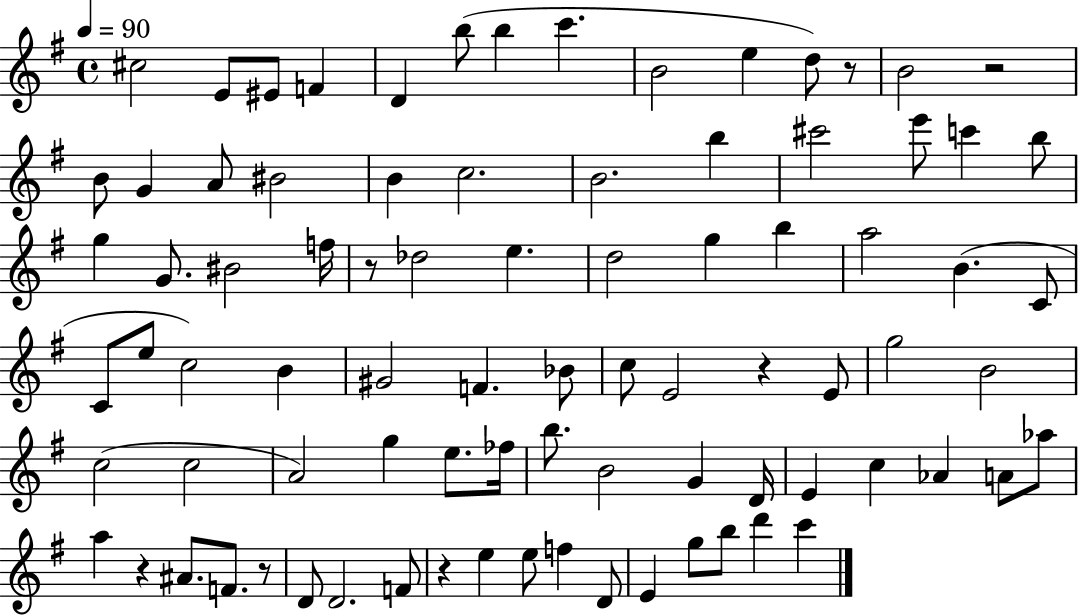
C#5/h E4/e E#4/e F4/q D4/q B5/e B5/q C6/q. B4/h E5/q D5/e R/e B4/h R/h B4/e G4/q A4/e B#4/h B4/q C5/h. B4/h. B5/q C#6/h E6/e C6/q B5/e G5/q G4/e. B#4/h F5/s R/e Db5/h E5/q. D5/h G5/q B5/q A5/h B4/q. C4/e C4/e E5/e C5/h B4/q G#4/h F4/q. Bb4/e C5/e E4/h R/q E4/e G5/h B4/h C5/h C5/h A4/h G5/q E5/e. Fb5/s B5/e. B4/h G4/q D4/s E4/q C5/q Ab4/q A4/e Ab5/e A5/q R/q A#4/e. F4/e. R/e D4/e D4/h. F4/e R/q E5/q E5/e F5/q D4/e E4/q G5/e B5/e D6/q C6/q